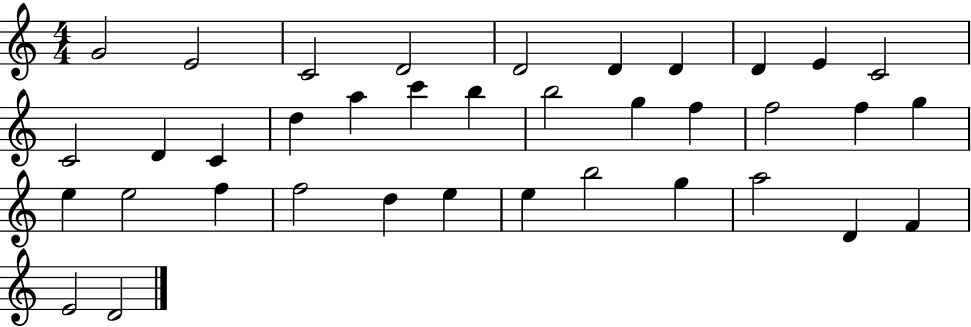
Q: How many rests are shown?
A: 0